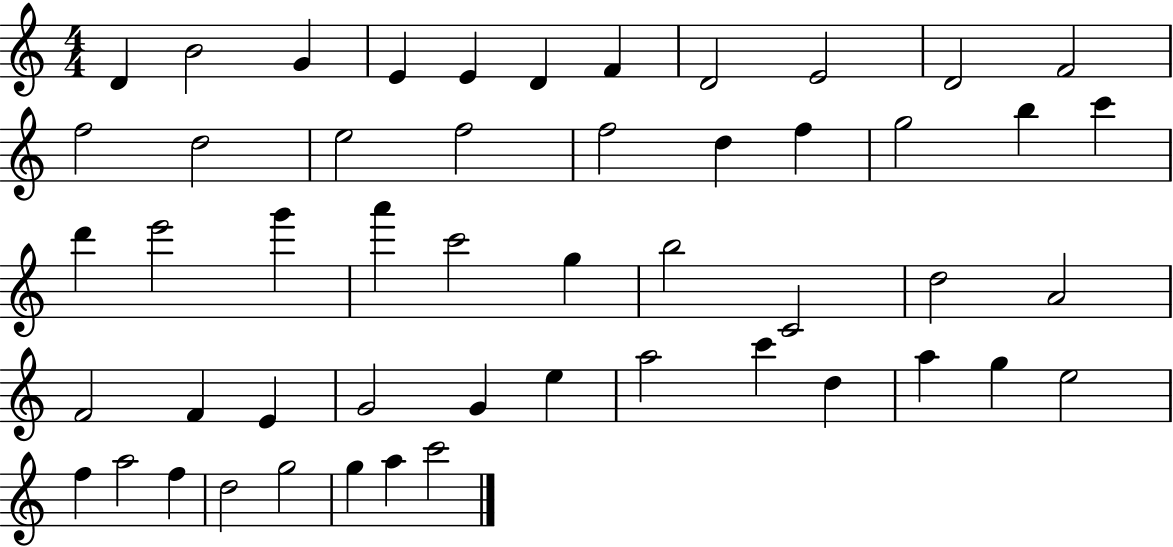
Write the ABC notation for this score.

X:1
T:
M:4/4
L:1/8
K:C
D2 B4 G2 | E2 E2 D2 F2 | D4 E4 | D4 F4 |
f4 d4 | e4 f4 | f4 d2 f2 | g4 b2 c'2 |
d'2 e'4 g'2 | a'2 c'4 g2 | b4 C4 | d4 A4 |
F4 F2 E2 | G4 G2 e2 | a4 c'2 d2 | a2 g2 e4 |
f2 a4 f2 | d4 g4 | g2 a2 c'4 |]